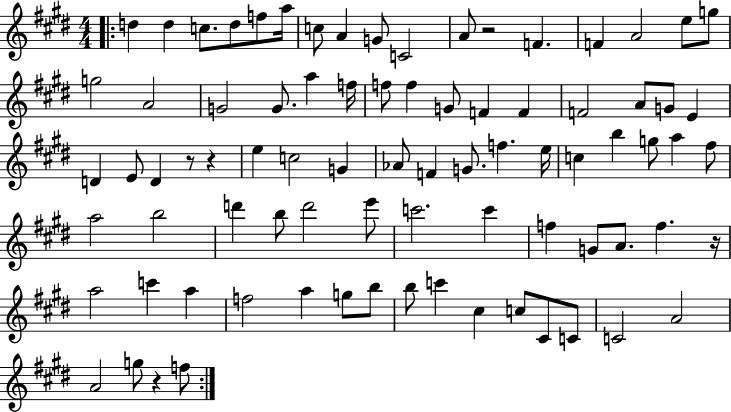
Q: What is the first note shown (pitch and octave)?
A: D5